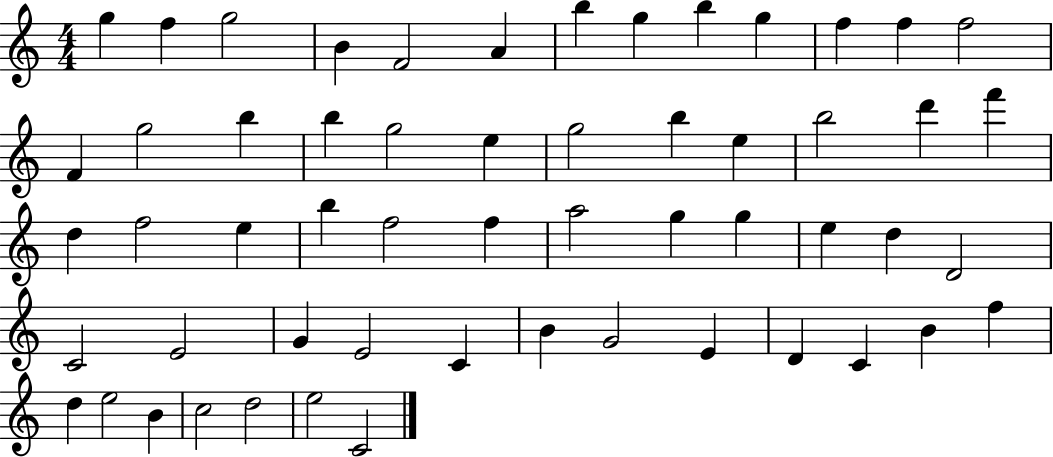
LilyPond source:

{
  \clef treble
  \numericTimeSignature
  \time 4/4
  \key c \major
  g''4 f''4 g''2 | b'4 f'2 a'4 | b''4 g''4 b''4 g''4 | f''4 f''4 f''2 | \break f'4 g''2 b''4 | b''4 g''2 e''4 | g''2 b''4 e''4 | b''2 d'''4 f'''4 | \break d''4 f''2 e''4 | b''4 f''2 f''4 | a''2 g''4 g''4 | e''4 d''4 d'2 | \break c'2 e'2 | g'4 e'2 c'4 | b'4 g'2 e'4 | d'4 c'4 b'4 f''4 | \break d''4 e''2 b'4 | c''2 d''2 | e''2 c'2 | \bar "|."
}